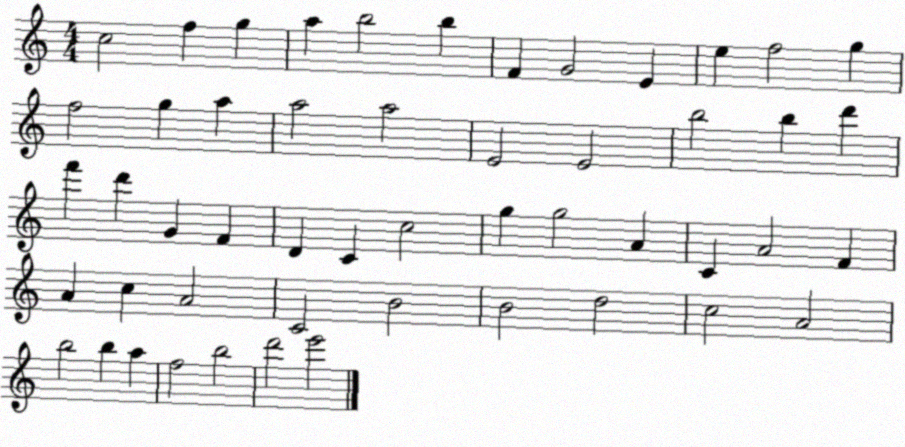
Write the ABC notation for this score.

X:1
T:
M:4/4
L:1/8
K:C
c4 f2 g2 | a2 b4 b2 | F2 G4 E2 | e2 f4 g2 |
f4 g2 a2 | a4 a4 | E4 E4 | b4 b2 d'2 |
f'2 d'2 G2 F2 | D2 C2 c4 | g2 g4 A2 | C2 A4 F2 |
A2 c2 A4 | C4 B4 | B4 d4 | c4 A4 |
b4 b2 a2 | f4 b4 | d'4 e'4 |]